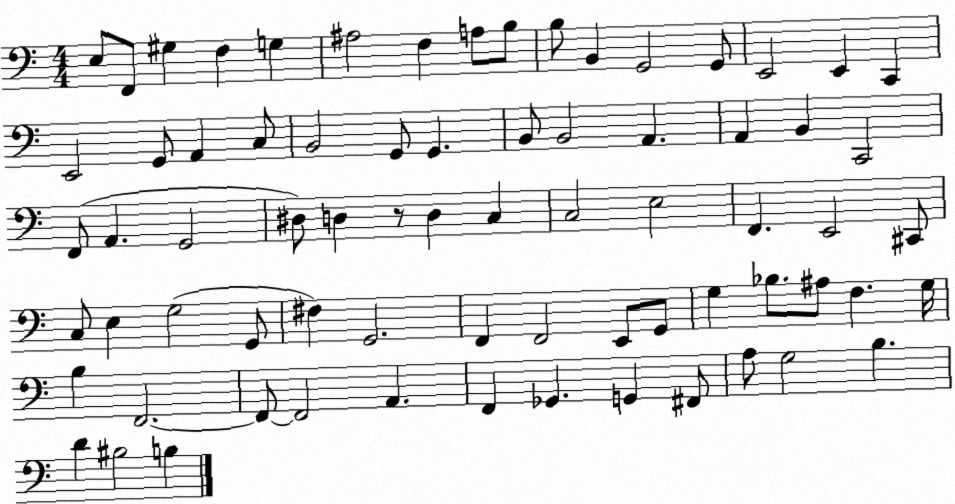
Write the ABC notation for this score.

X:1
T:
M:4/4
L:1/8
K:C clef=bass
E, F,, ^G,2 F,2 =G,2 | ^A,4 F,2 =A, B, | B, B,,2 G,,4 G,, | E,,4 E,,2 C,,2 |
E,,4 G,, A,,2 C, | B,,4 G,, G,,3 | B,, B,,4 A,,3 | A,,2 B,,2 C,,4 |
(F,, A,,3 G,,4 | ^D,) =D,2 z =D,2 C,2 | C,4 E,4 | F,,3 E,,4 ^C,, |
C, E,2 (G,4 G,, | ^F,2) G,,6 | F,,2 F,,4 E,, G,, | G,2 _B,3/2 ^A, F,3 G,/2 |
B,2 F,,6- | F,,- F,,4 A,,3 | F,,2 _G,,3 =G,,2 ^F,, | A, G,4 B,3 |
D2 ^B,4 =B,2 |]